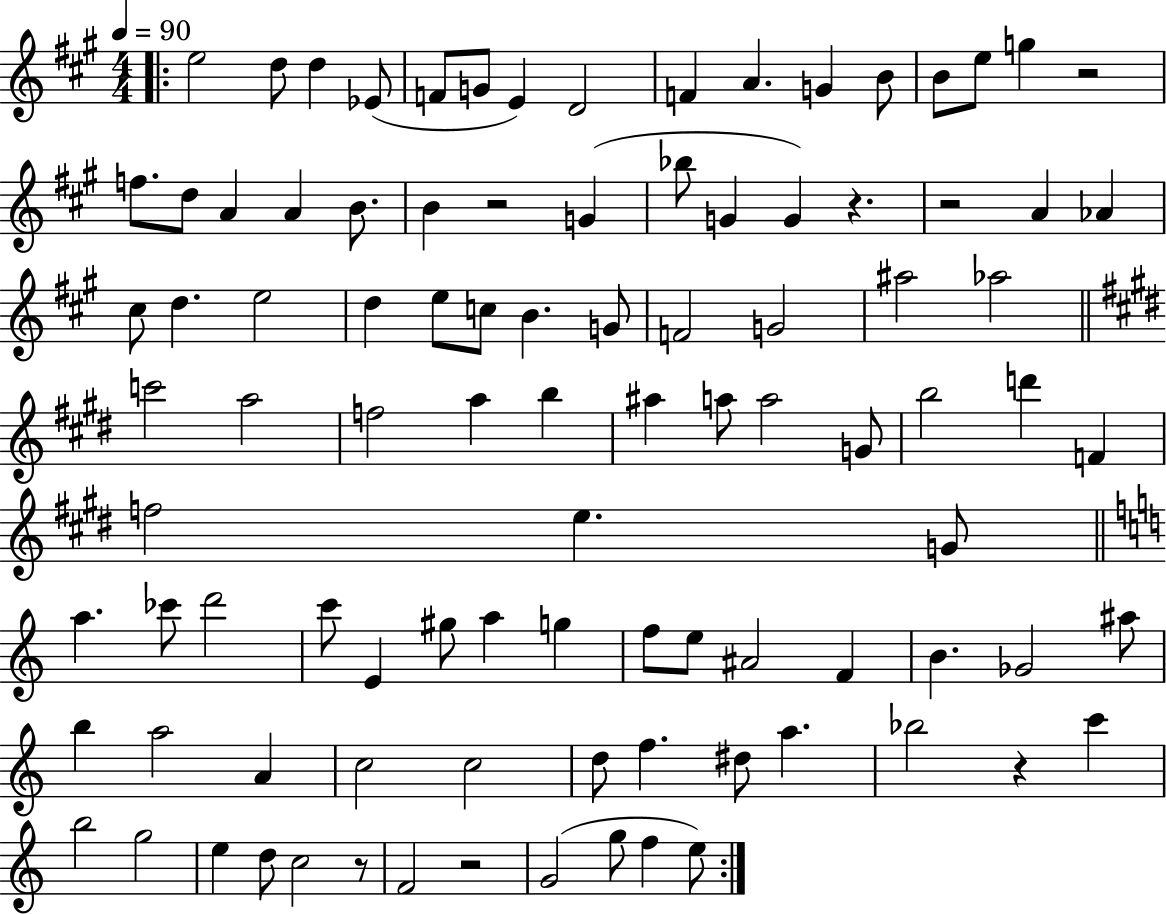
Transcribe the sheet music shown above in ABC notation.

X:1
T:
M:4/4
L:1/8
Q:1/4=90
K:A
|: e4 d d2 (_E | =F =G E2) D4 | =F2 A3 =G2 B | B e =g2 z4 |
=f3/2 d A2 A2 B3/2 | B2 z4 (=G2 | _b =G2 =G2) z3 | z4 A2 _A2 |
c d3 e4 | d2 e =c B3 =G | =F4 =G4 | ^a4 _a4 ||
K:E
=c'4 a4 | =f4 a2 b2 | ^a2 =a =a4 =G | b4 =d'2 =F2 |
=f4 e3 =G ||
K:C
a3 _c' d'4 | c' E2 ^g a2 =g2 | f e ^A4 F2 | B3 _G4 ^a |
b2 a4 A2 | c4 c4 | d f3 ^d a3 | _b4 z2 c'2 |
b4 g4 | e2 d c4 z | F4 z4 | (G4 g f2 e) :|